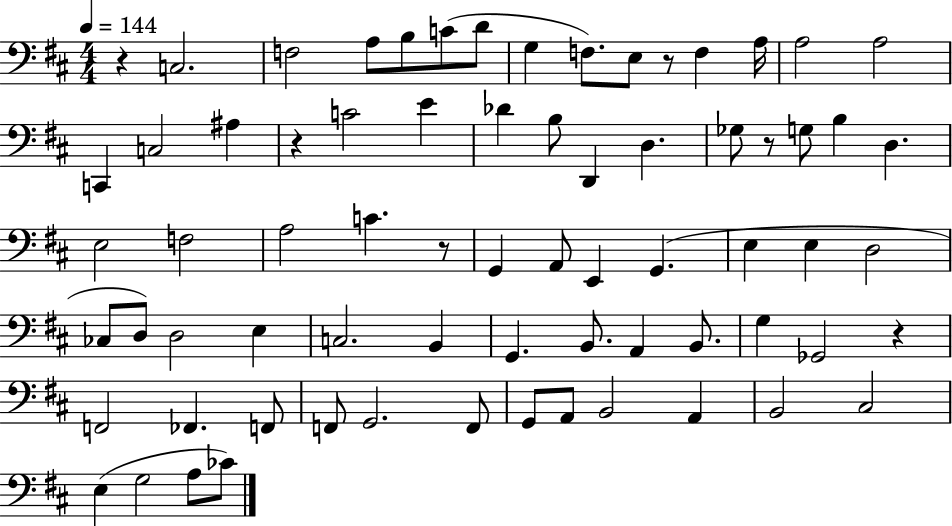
{
  \clef bass
  \numericTimeSignature
  \time 4/4
  \key d \major
  \tempo 4 = 144
  r4 c2. | f2 a8 b8 c'8( d'8 | g4 f8.) e8 r8 f4 a16 | a2 a2 | \break c,4 c2 ais4 | r4 c'2 e'4 | des'4 b8 d,4 d4. | ges8 r8 g8 b4 d4. | \break e2 f2 | a2 c'4. r8 | g,4 a,8 e,4 g,4.( | e4 e4 d2 | \break ces8 d8) d2 e4 | c2. b,4 | g,4. b,8. a,4 b,8. | g4 ges,2 r4 | \break f,2 fes,4. f,8 | f,8 g,2. f,8 | g,8 a,8 b,2 a,4 | b,2 cis2 | \break e4( g2 a8 ces'8) | \bar "|."
}